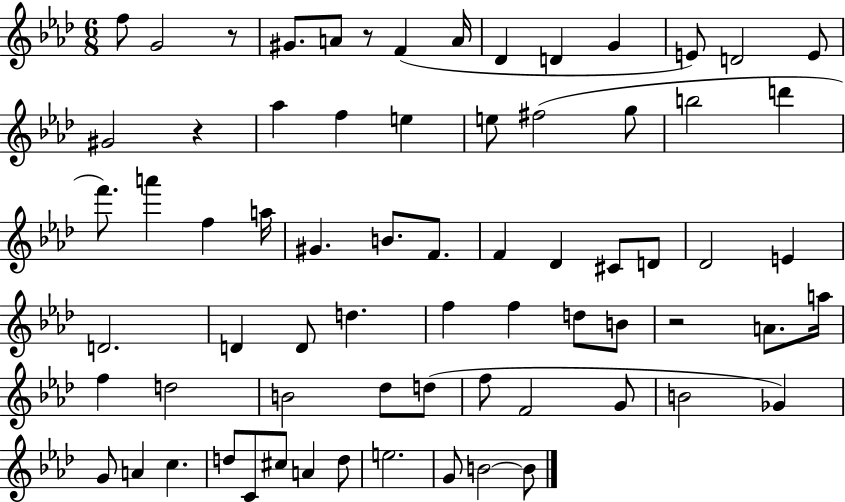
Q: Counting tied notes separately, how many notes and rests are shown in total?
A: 70